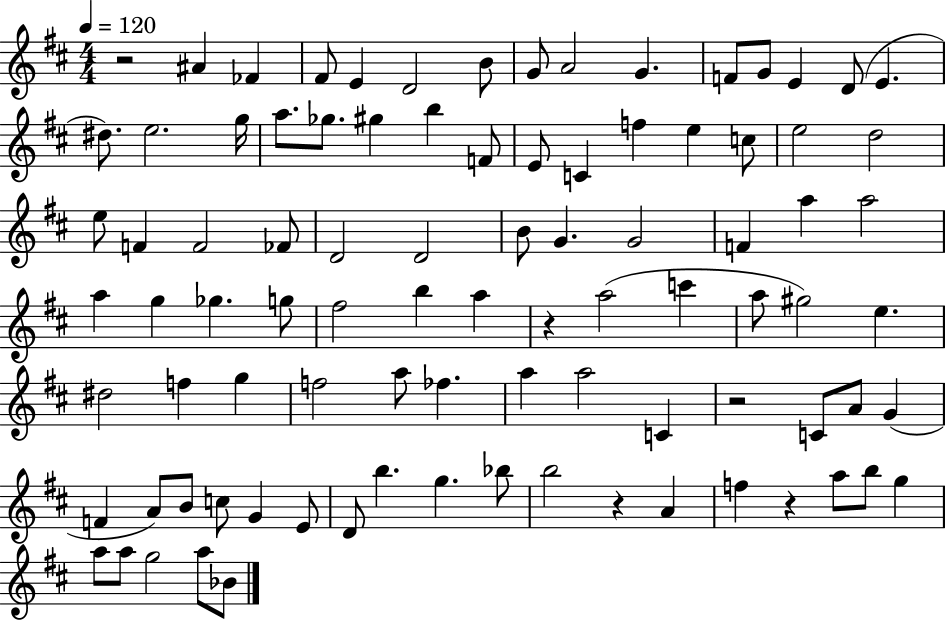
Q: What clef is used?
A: treble